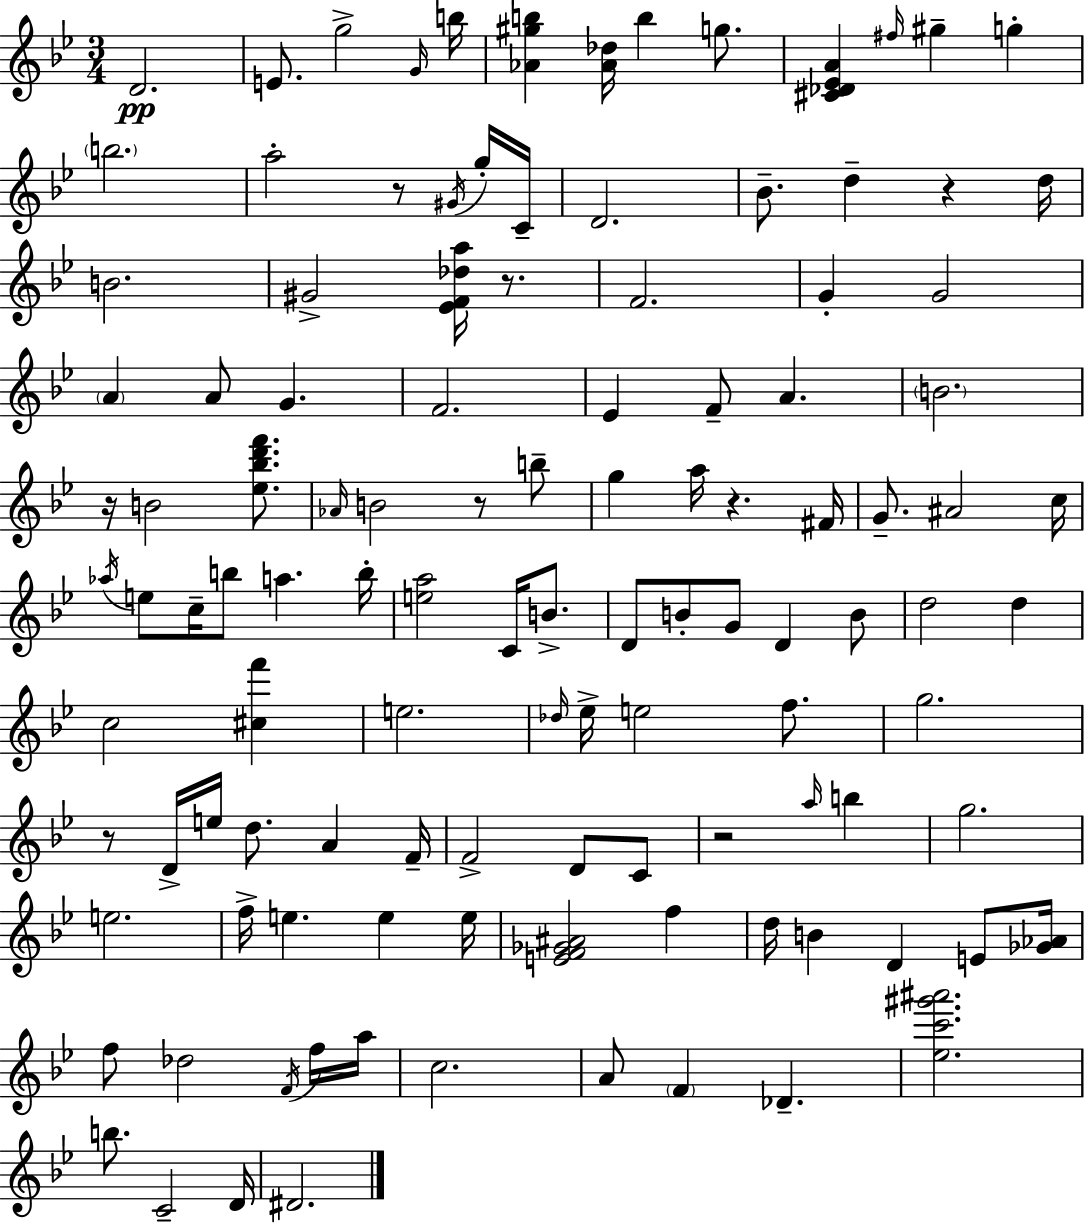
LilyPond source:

{
  \clef treble
  \numericTimeSignature
  \time 3/4
  \key bes \major
  d'2.\pp | e'8. g''2-> \grace { g'16 } b''16 | <aes' gis'' b''>4 <aes' des''>16 b''4 g''8. | <cis' des' ees' a'>4 \grace { fis''16 } gis''4-- g''4-. | \break \parenthesize b''2. | a''2-. r8 \acciaccatura { gis'16 } g''16-. c'16-- | d'2. | bes'8.-- d''4-- r4 d''16 | \break b'2. | gis'2-> <ees' f' des'' a''>16 r8. | f'2. | g'4-. g'2 | \break \parenthesize a'4 a'8 g'4. | f'2. | ees'4 f'8-- a'4. | \parenthesize b'2. | \break r16 b'2 <ees'' bes'' d''' f'''>8. | \grace { aes'16 } b'2 r8 b''8-- | g''4 a''16 r4. fis'16 | g'8.-- ais'2 c''16 | \break \acciaccatura { aes''16 } e''8 c''16-- b''8 a''4. b''16-. | <e'' a''>2 c'16 b'8.-> | d'8 b'8-. g'8 d'4 b'8 | d''2 d''4 | \break c''2 <cis'' f'''>4 | e''2. | \grace { des''16 } ees''16-> e''2 f''8. | g''2. | \break r8 d'16-> e''16 d''8. a'4 f'16-- | f'2-> d'8 c'8 | r2 \grace { a''16 } b''4 | g''2. | \break e''2. | f''16-> e''4. e''4 e''16 | <e' f' ges' ais'>2 f''4 | d''16 b'4 d'4 e'8 <ges' aes'>16 | \break f''8 des''2 \acciaccatura { f'16 } f''16 a''16 | c''2. | a'8 \parenthesize f'4 des'4.-- | <ees'' c''' gis''' ais'''>2. | \break b''8. c'2-- d'16 | dis'2. | \bar "|."
}